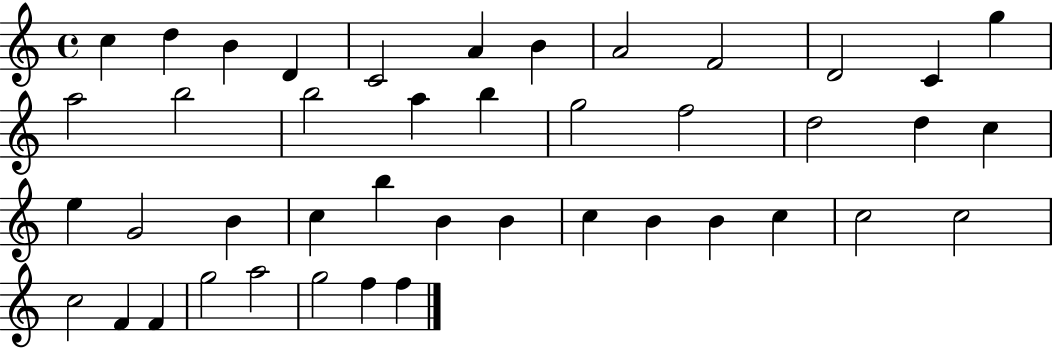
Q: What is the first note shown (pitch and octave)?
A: C5